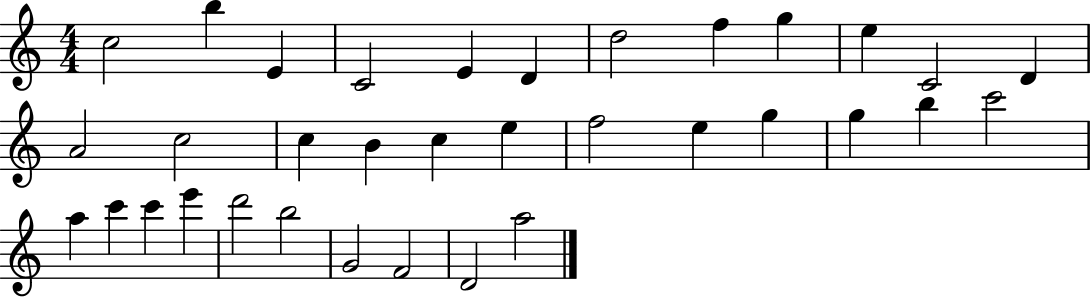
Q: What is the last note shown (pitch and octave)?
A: A5